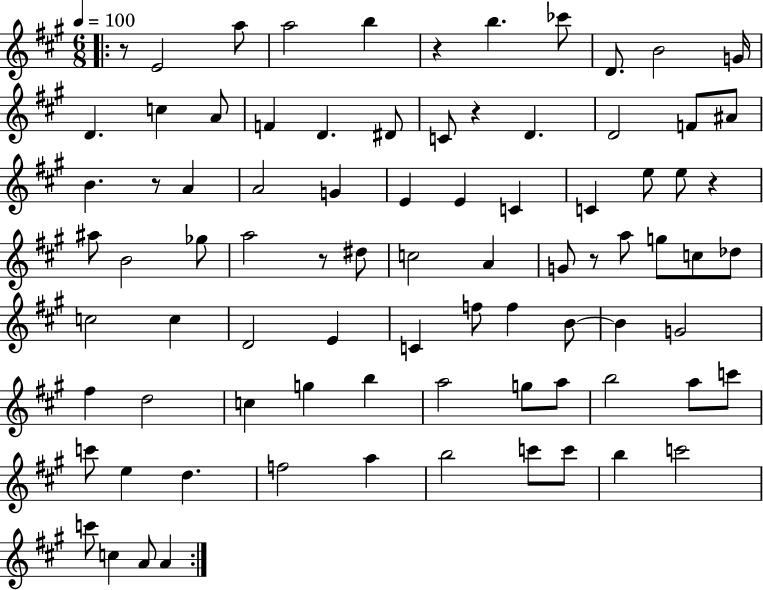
{
  \clef treble
  \numericTimeSignature
  \time 6/8
  \key a \major
  \tempo 4 = 100
  \repeat volta 2 { \bar ".|:" r8 e'2 a''8 | a''2 b''4 | r4 b''4. ces'''8 | d'8. b'2 g'16 | \break d'4. c''4 a'8 | f'4 d'4. dis'8 | c'8 r4 d'4. | d'2 f'8 ais'8 | \break b'4. r8 a'4 | a'2 g'4 | e'4 e'4 c'4 | c'4 e''8 e''8 r4 | \break ais''8 b'2 ges''8 | a''2 r8 dis''8 | c''2 a'4 | g'8 r8 a''8 g''8 c''8 des''8 | \break c''2 c''4 | d'2 e'4 | c'4 f''8 f''4 b'8~ | b'4 g'2 | \break fis''4 d''2 | c''4 g''4 b''4 | a''2 g''8 a''8 | b''2 a''8 c'''8 | \break c'''8 e''4 d''4. | f''2 a''4 | b''2 c'''8 c'''8 | b''4 c'''2 | \break c'''8 c''4 a'8 a'4 | }
}